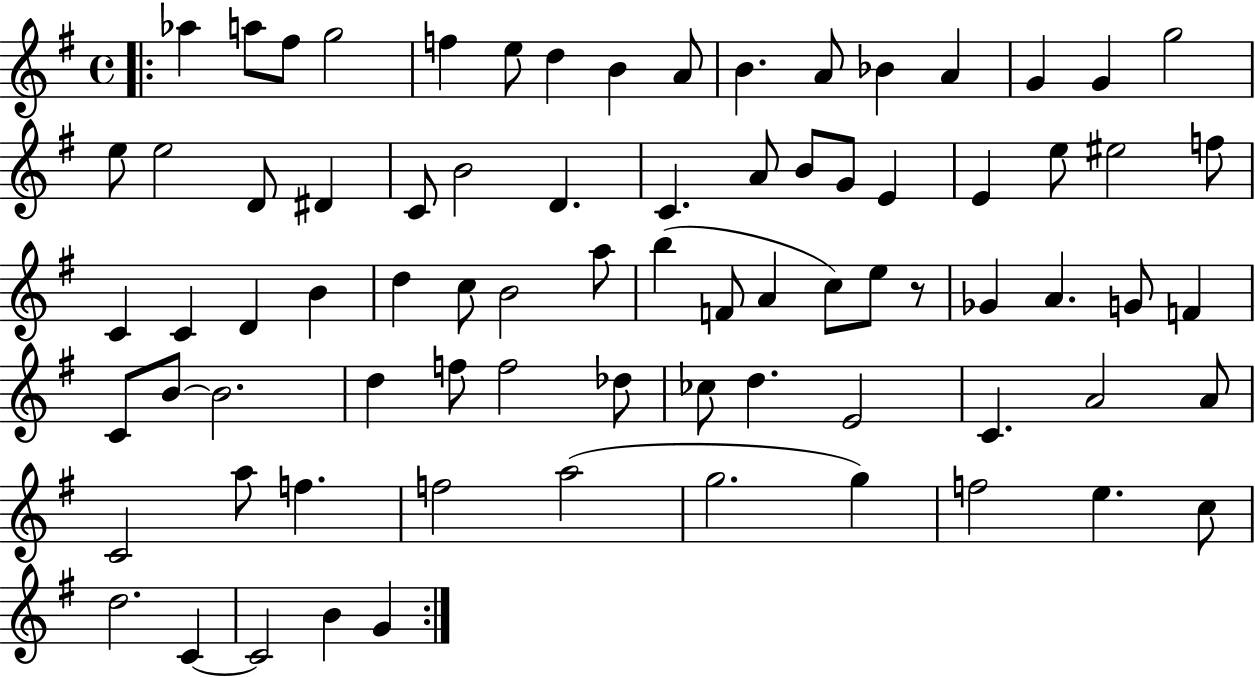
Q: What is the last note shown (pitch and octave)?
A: G4